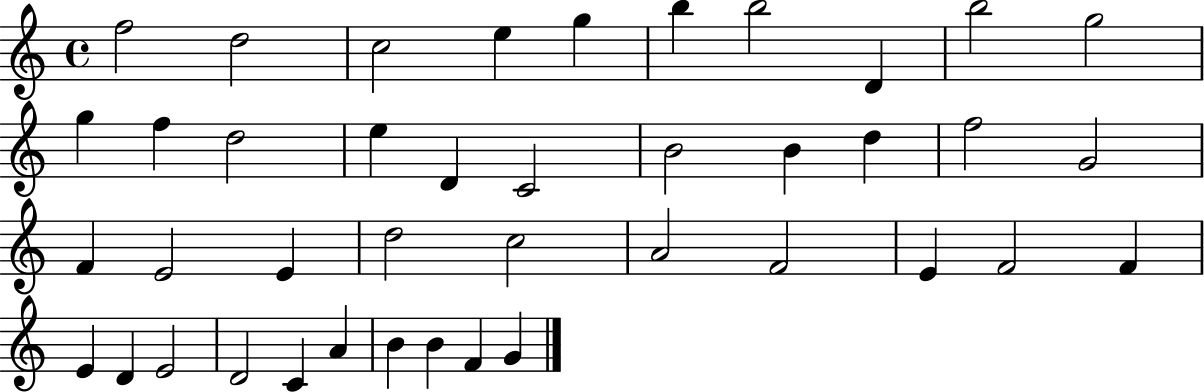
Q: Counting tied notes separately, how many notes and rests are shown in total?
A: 41